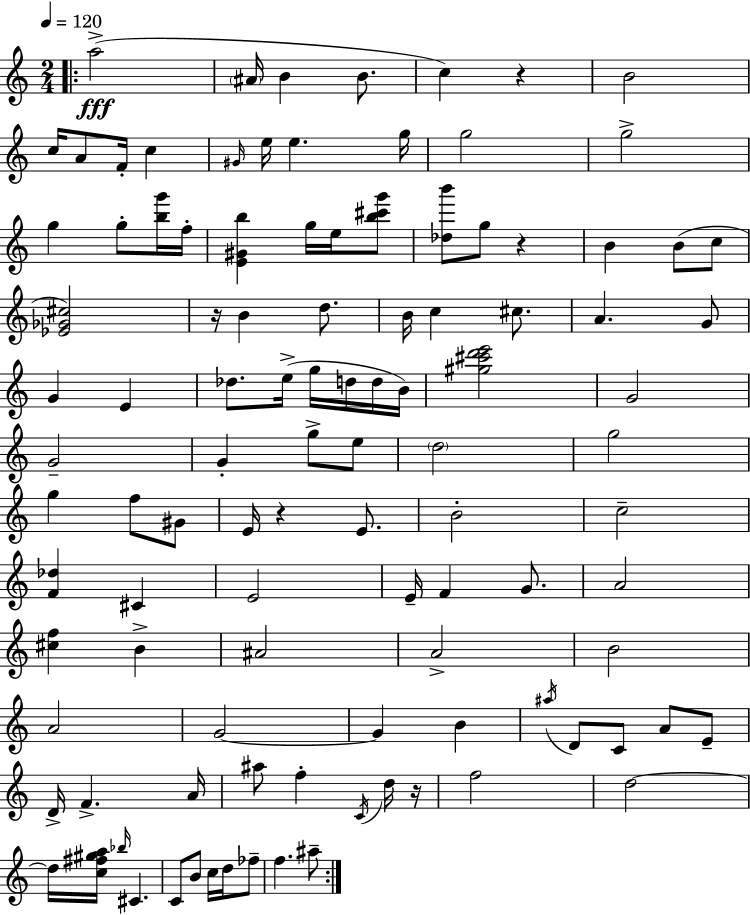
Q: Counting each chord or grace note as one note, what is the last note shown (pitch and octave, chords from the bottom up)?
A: A#5